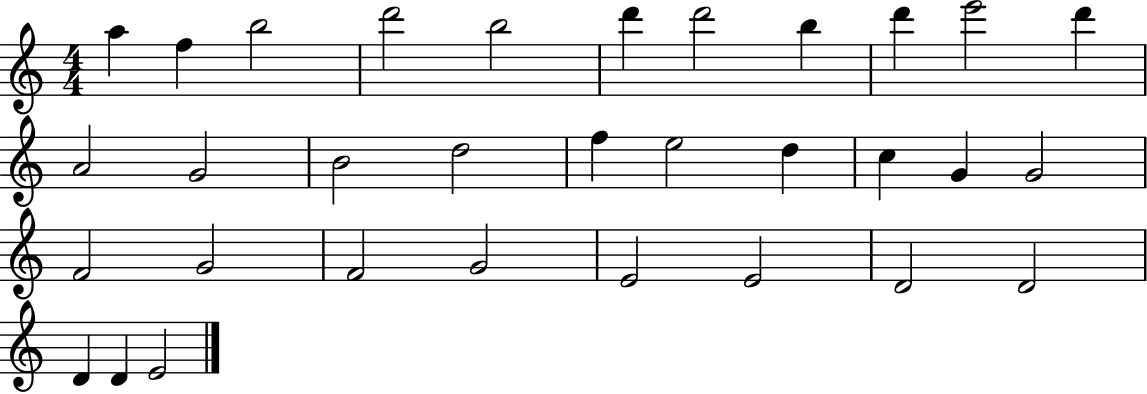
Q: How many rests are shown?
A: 0